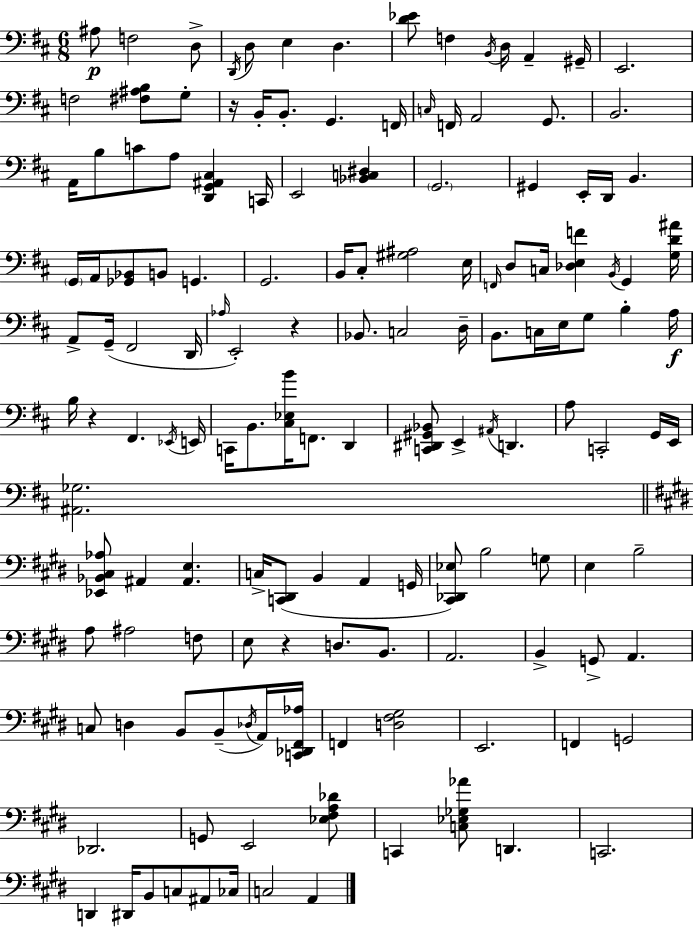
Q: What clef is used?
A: bass